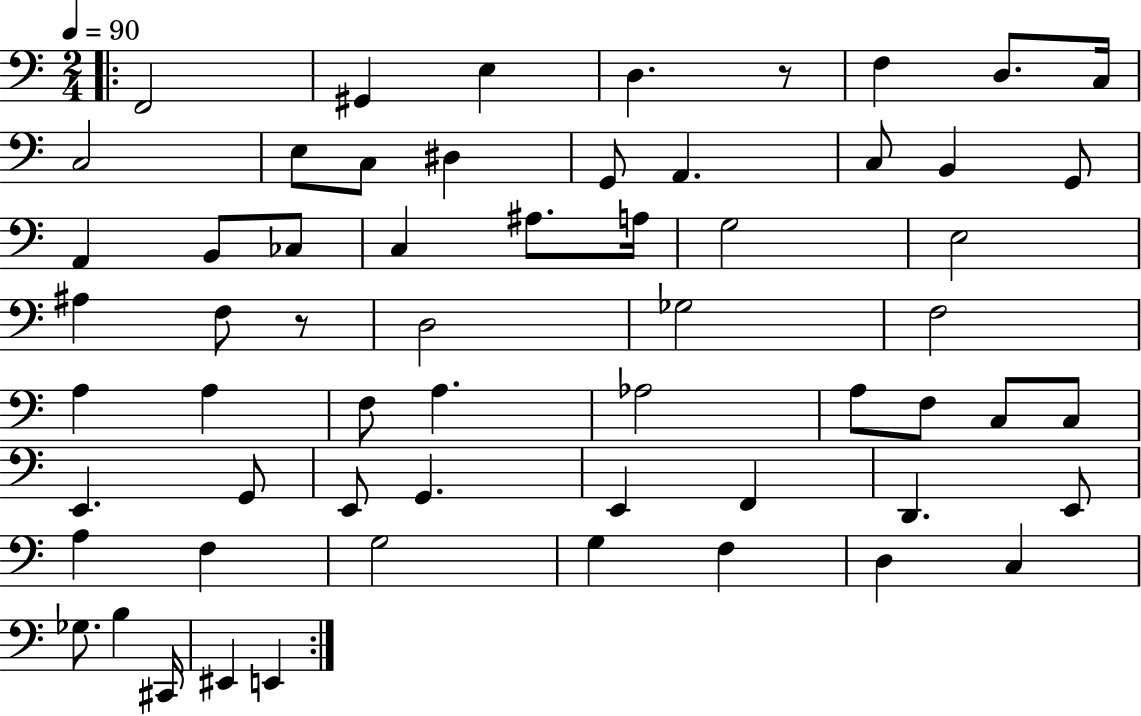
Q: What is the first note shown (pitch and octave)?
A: F2